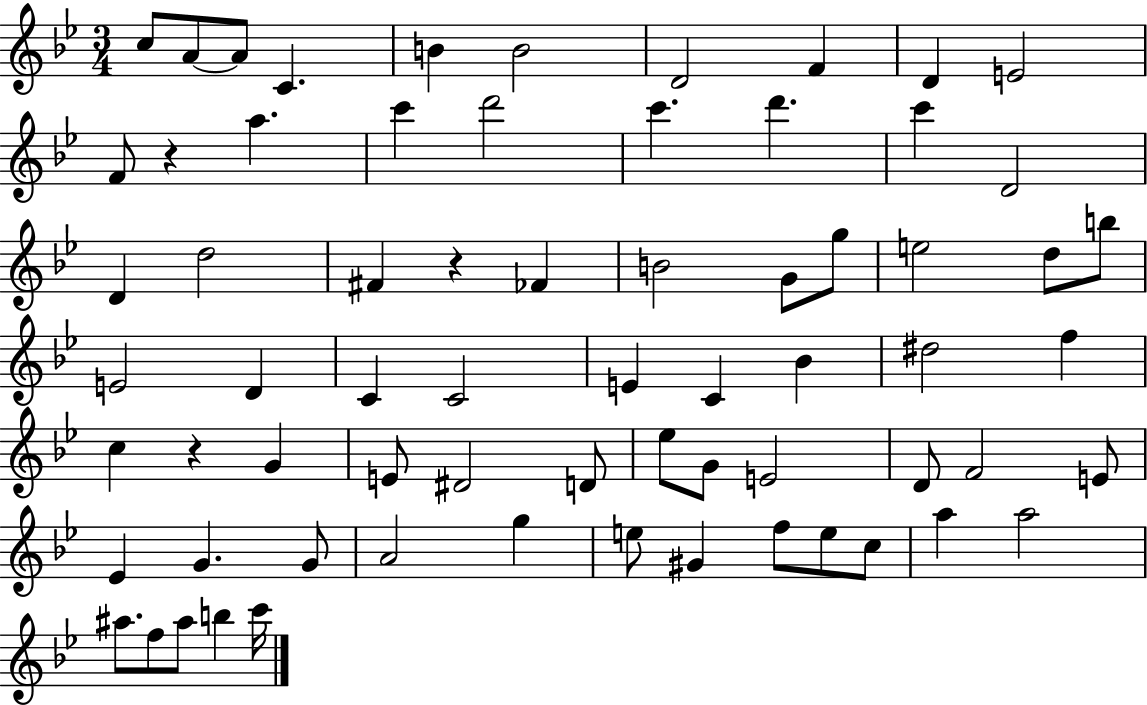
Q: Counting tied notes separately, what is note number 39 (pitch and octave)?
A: G4